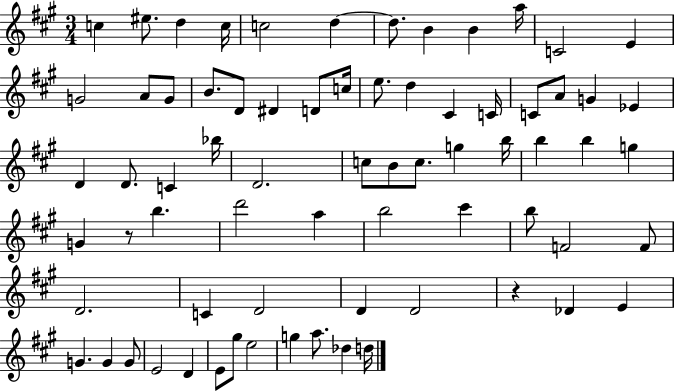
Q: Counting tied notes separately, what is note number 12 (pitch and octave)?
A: E4